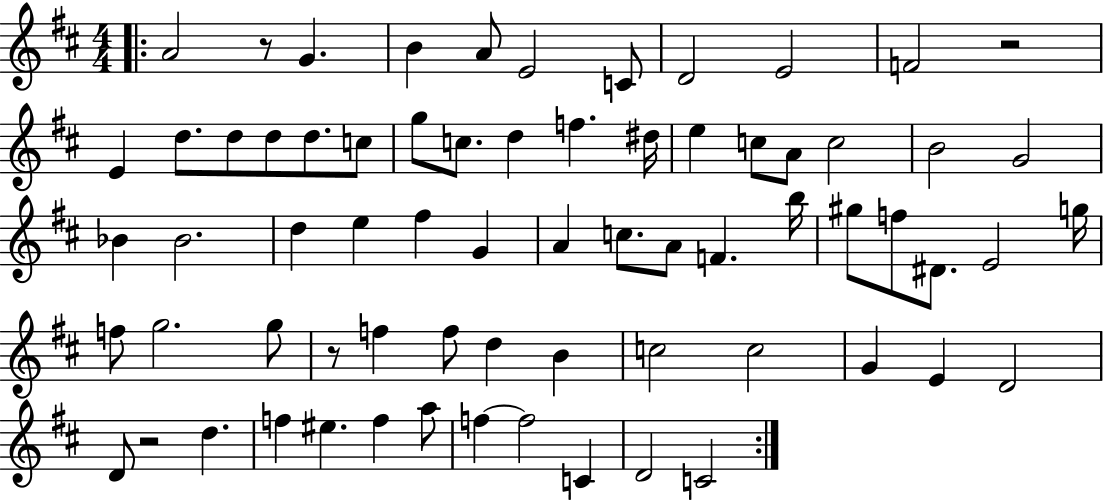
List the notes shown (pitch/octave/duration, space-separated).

A4/h R/e G4/q. B4/q A4/e E4/h C4/e D4/h E4/h F4/h R/h E4/q D5/e. D5/e D5/e D5/e. C5/e G5/e C5/e. D5/q F5/q. D#5/s E5/q C5/e A4/e C5/h B4/h G4/h Bb4/q Bb4/h. D5/q E5/q F#5/q G4/q A4/q C5/e. A4/e F4/q. B5/s G#5/e F5/e D#4/e. E4/h G5/s F5/e G5/h. G5/e R/e F5/q F5/e D5/q B4/q C5/h C5/h G4/q E4/q D4/h D4/e R/h D5/q. F5/q E#5/q. F5/q A5/e F5/q F5/h C4/q D4/h C4/h